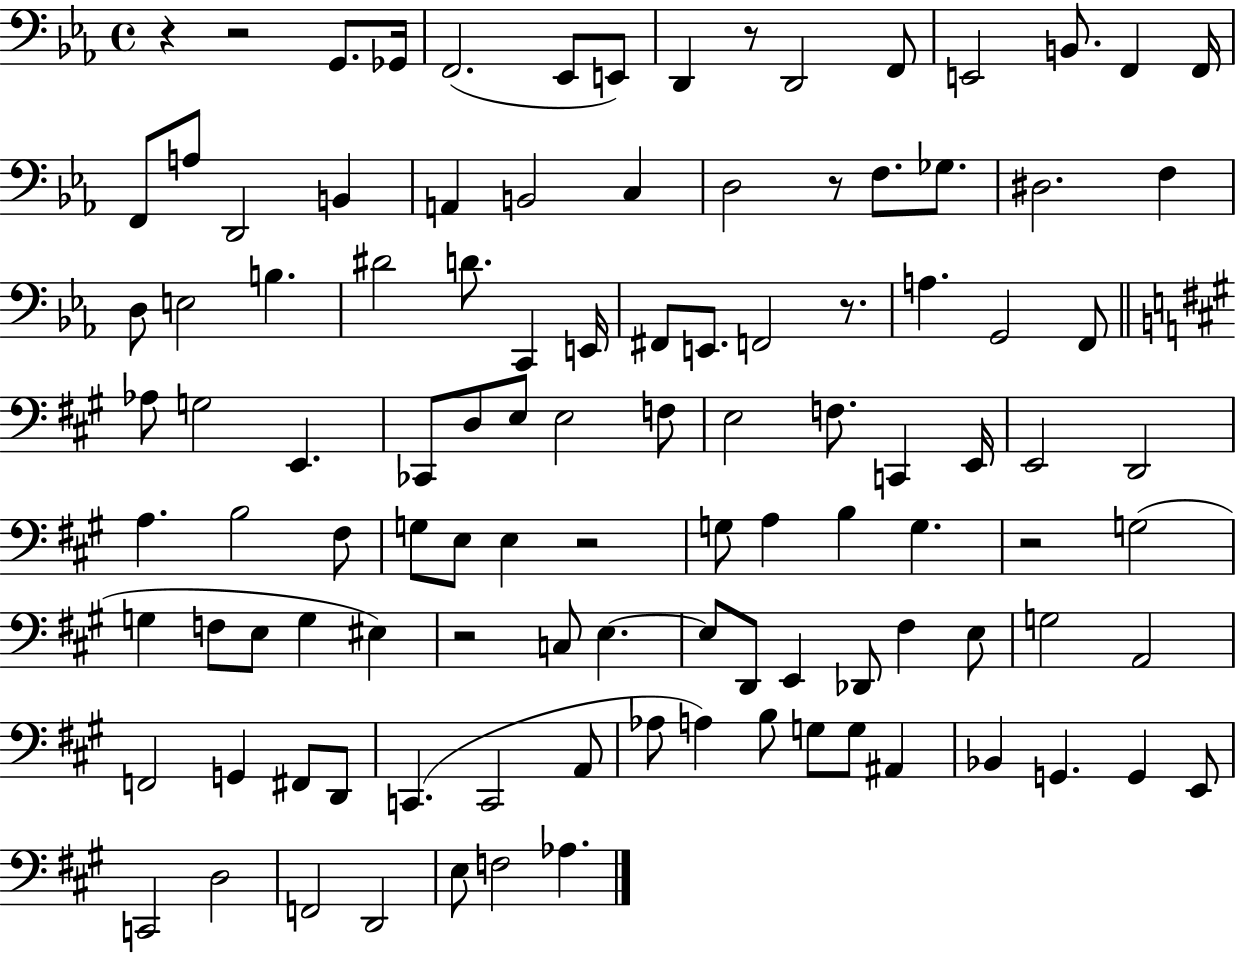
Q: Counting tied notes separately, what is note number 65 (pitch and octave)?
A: E3